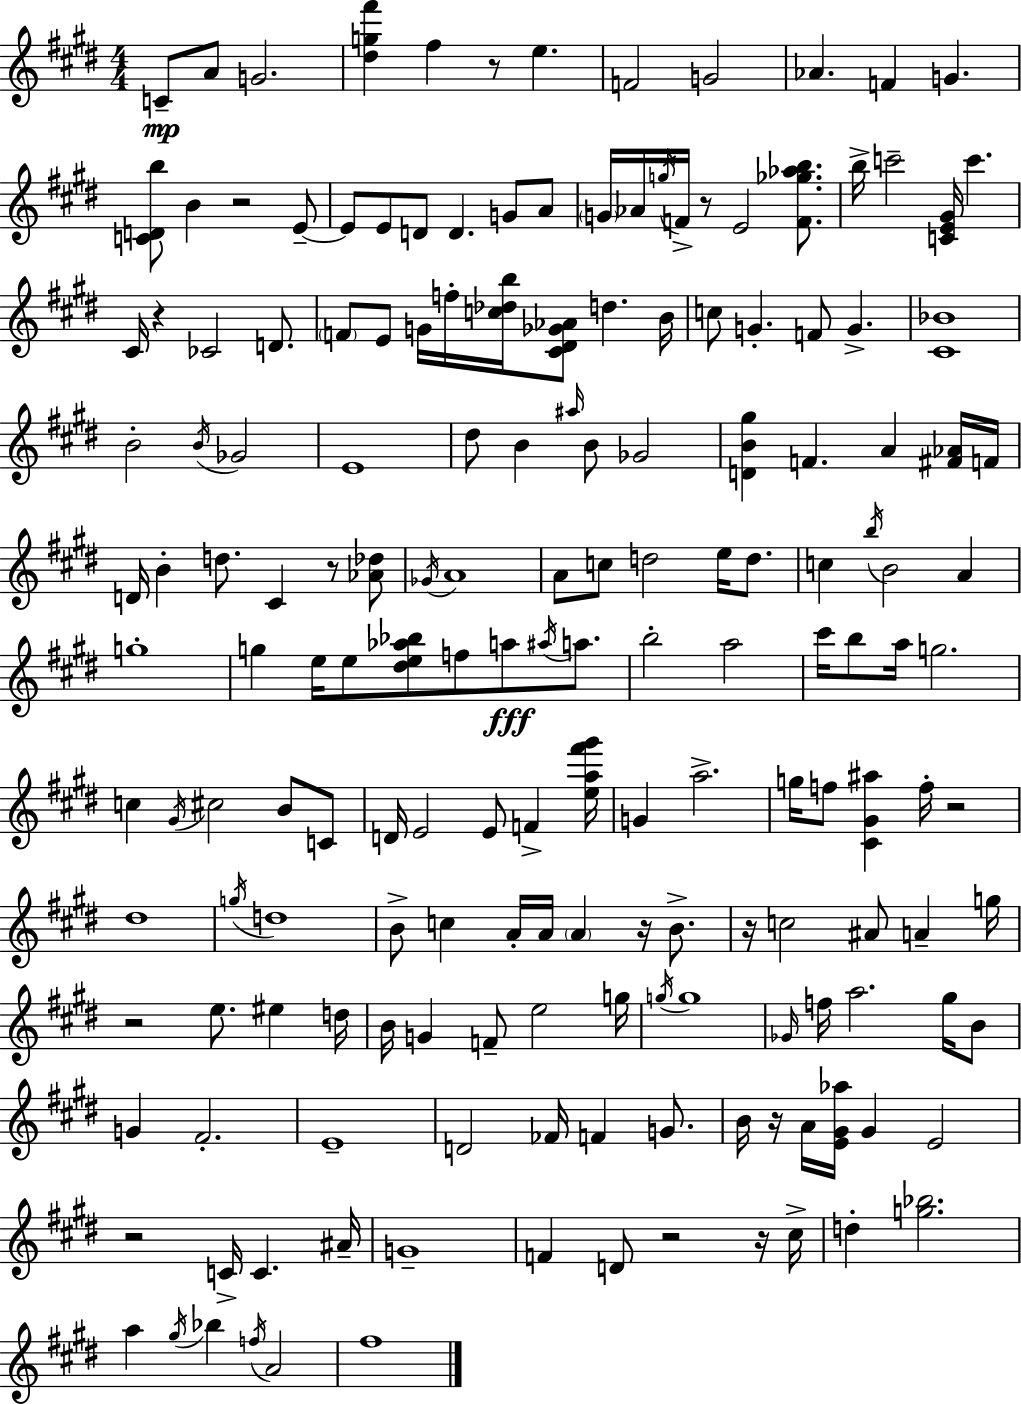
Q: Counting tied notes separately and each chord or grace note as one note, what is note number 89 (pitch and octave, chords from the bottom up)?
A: B5